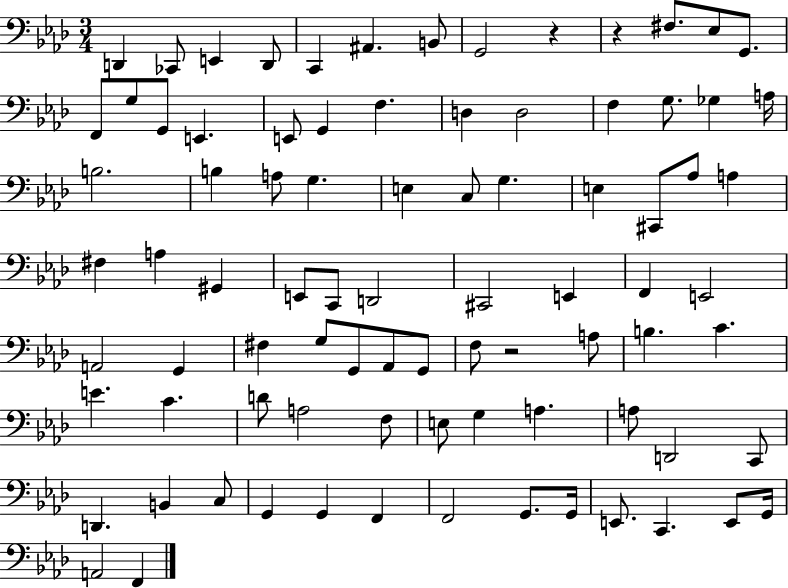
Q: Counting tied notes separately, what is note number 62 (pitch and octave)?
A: E3